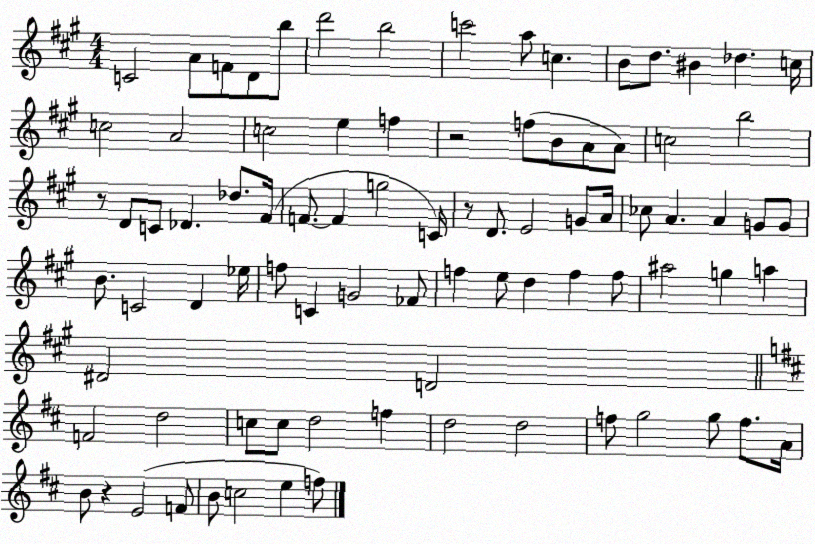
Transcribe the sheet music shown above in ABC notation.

X:1
T:
M:4/4
L:1/8
K:A
=C4 A =F D b | d'4 b4 | =c'4 a =c3 | B d3/2 ^B2 _d3 =c/2 |
=c4 A4 | =c4 e2 =f2 | z4 (=f B A A) | =c4 b4 |
z D =C _D3 _d3/2 (F/2 | =F3/2- =F2 =g4 =C/2) | z D3/2 E4 =G A/2 | _c A3 A2 =G =G |
B3/2 =C4 D2 _e/2 | =f =C2 =G4 _F | =f2 e d2 =f2 =f | ^a4 =g2 =a2 |
^D4 =D4 ||
K:Bm
=F4 d4 | =c =c d4 =f2 | d4 d4 | =f g4 g =f3/2 A/2 |
B z2 (E4 =F | B =c4 e2 =f) |]